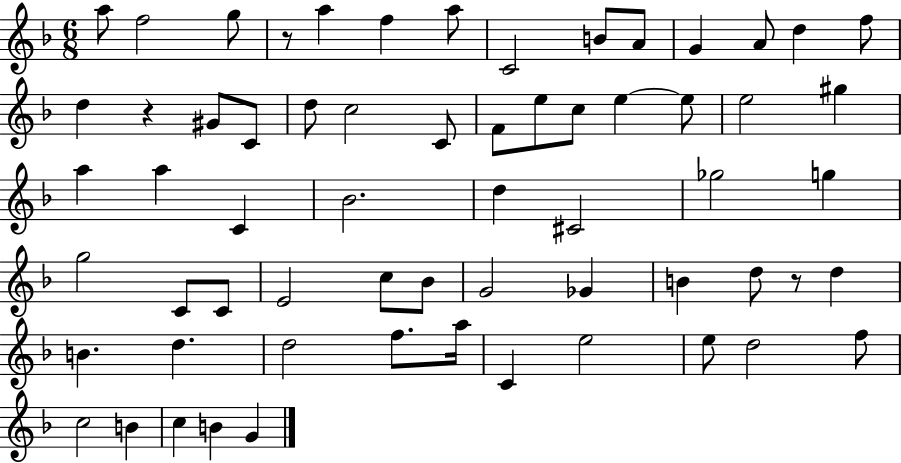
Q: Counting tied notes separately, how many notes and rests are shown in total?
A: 63